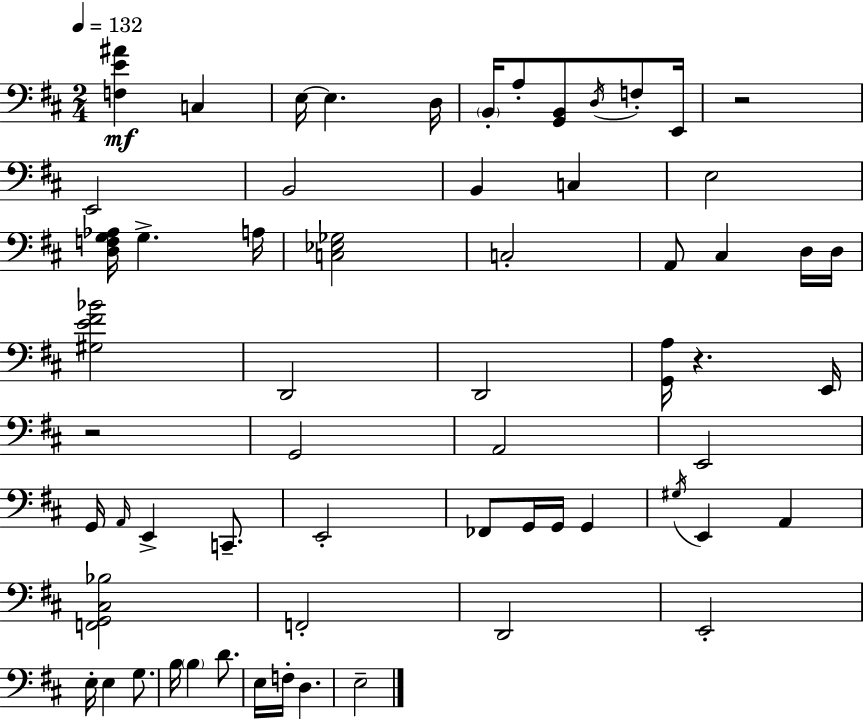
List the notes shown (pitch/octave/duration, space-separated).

[F3,E4,A#4]/q C3/q E3/s E3/q. D3/s B2/s A3/e [G2,B2]/e {D3/s} F3/e E2/s R/h E2/h B2/h B2/q C3/q E3/h [D3,F3,G3,Ab3]/s G3/q. A3/s [C3,Eb3,Gb3]/h C3/h A2/e C#3/q D3/s D3/s [G#3,E4,F#4,Bb4]/h D2/h D2/h [G2,A3]/s R/q. E2/s R/h G2/h A2/h E2/h G2/s {A2/s} E2/q C2/e. E2/h Fb2/e G2/s G2/s G2/q {G#3/s} E2/q A2/q [F2,G2,C#3,Bb3]/h F2/h D2/h E2/h E3/s E3/q G3/e. B3/s B3/q D4/e. E3/s F3/s D3/q. E3/h